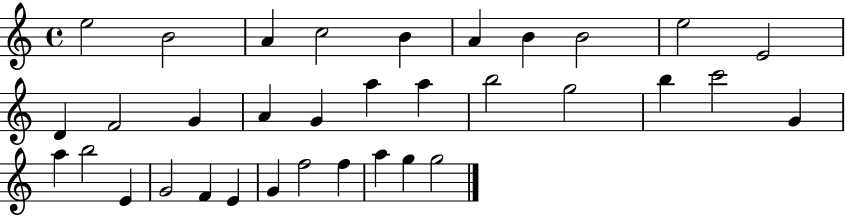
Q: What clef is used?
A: treble